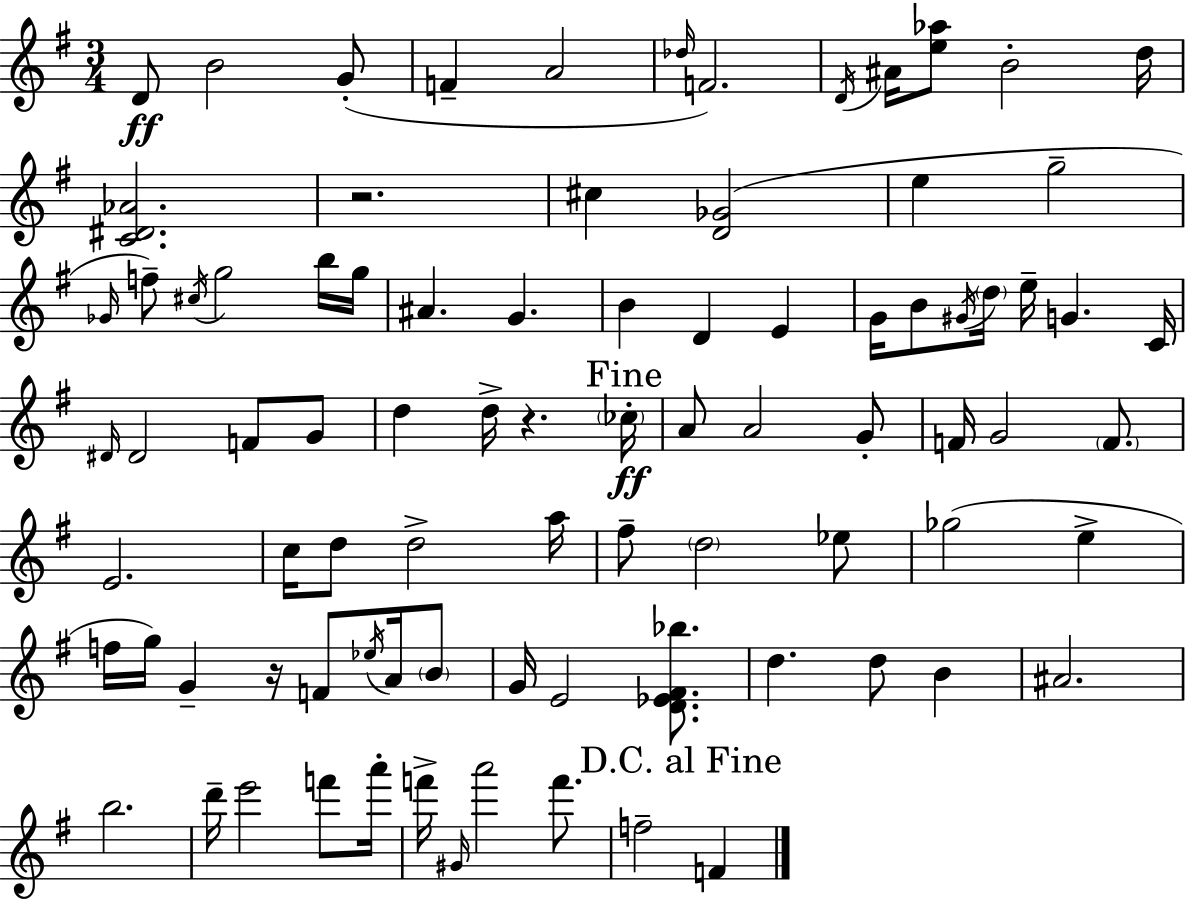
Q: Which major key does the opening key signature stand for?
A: G major